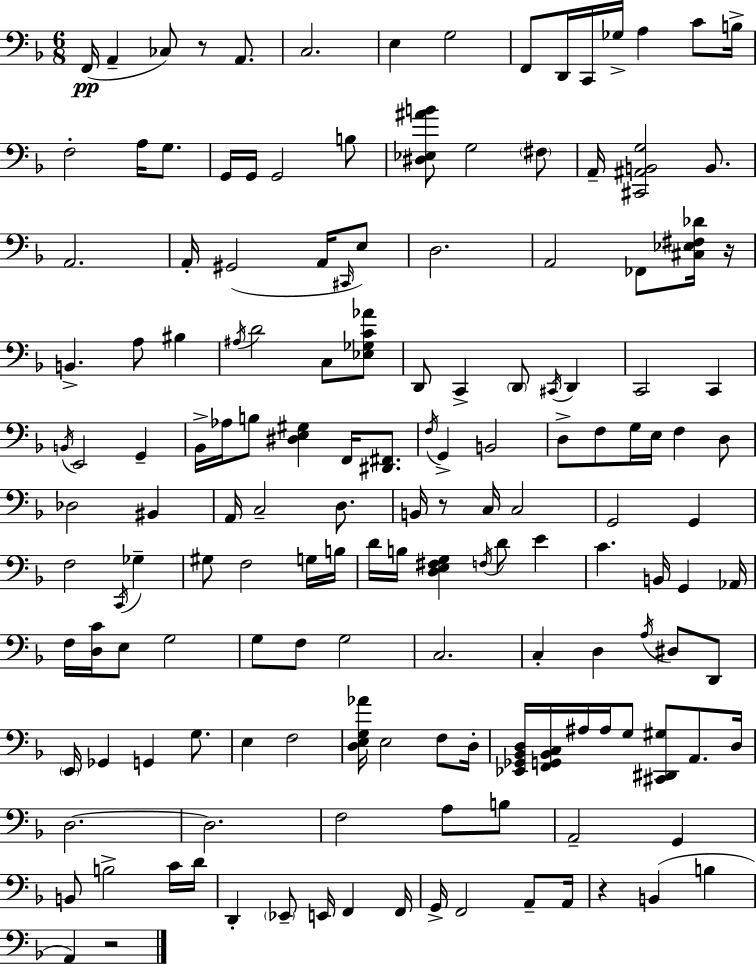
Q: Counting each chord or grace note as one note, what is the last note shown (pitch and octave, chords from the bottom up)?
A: A2